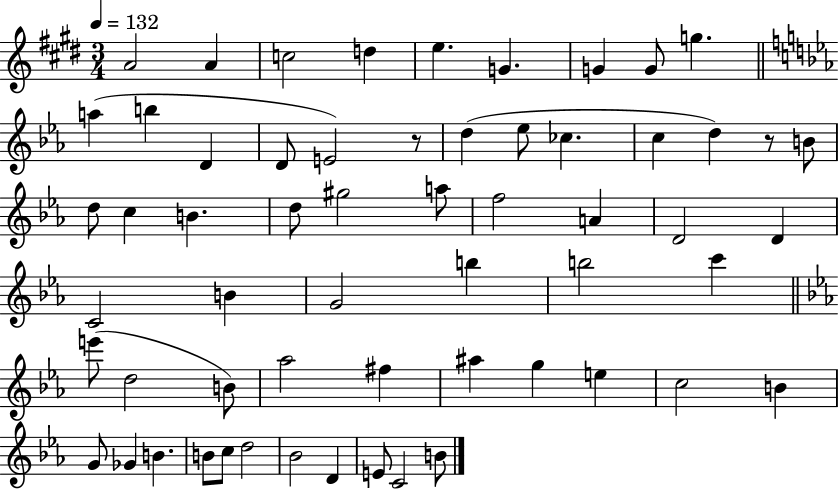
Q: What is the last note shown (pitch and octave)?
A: B4